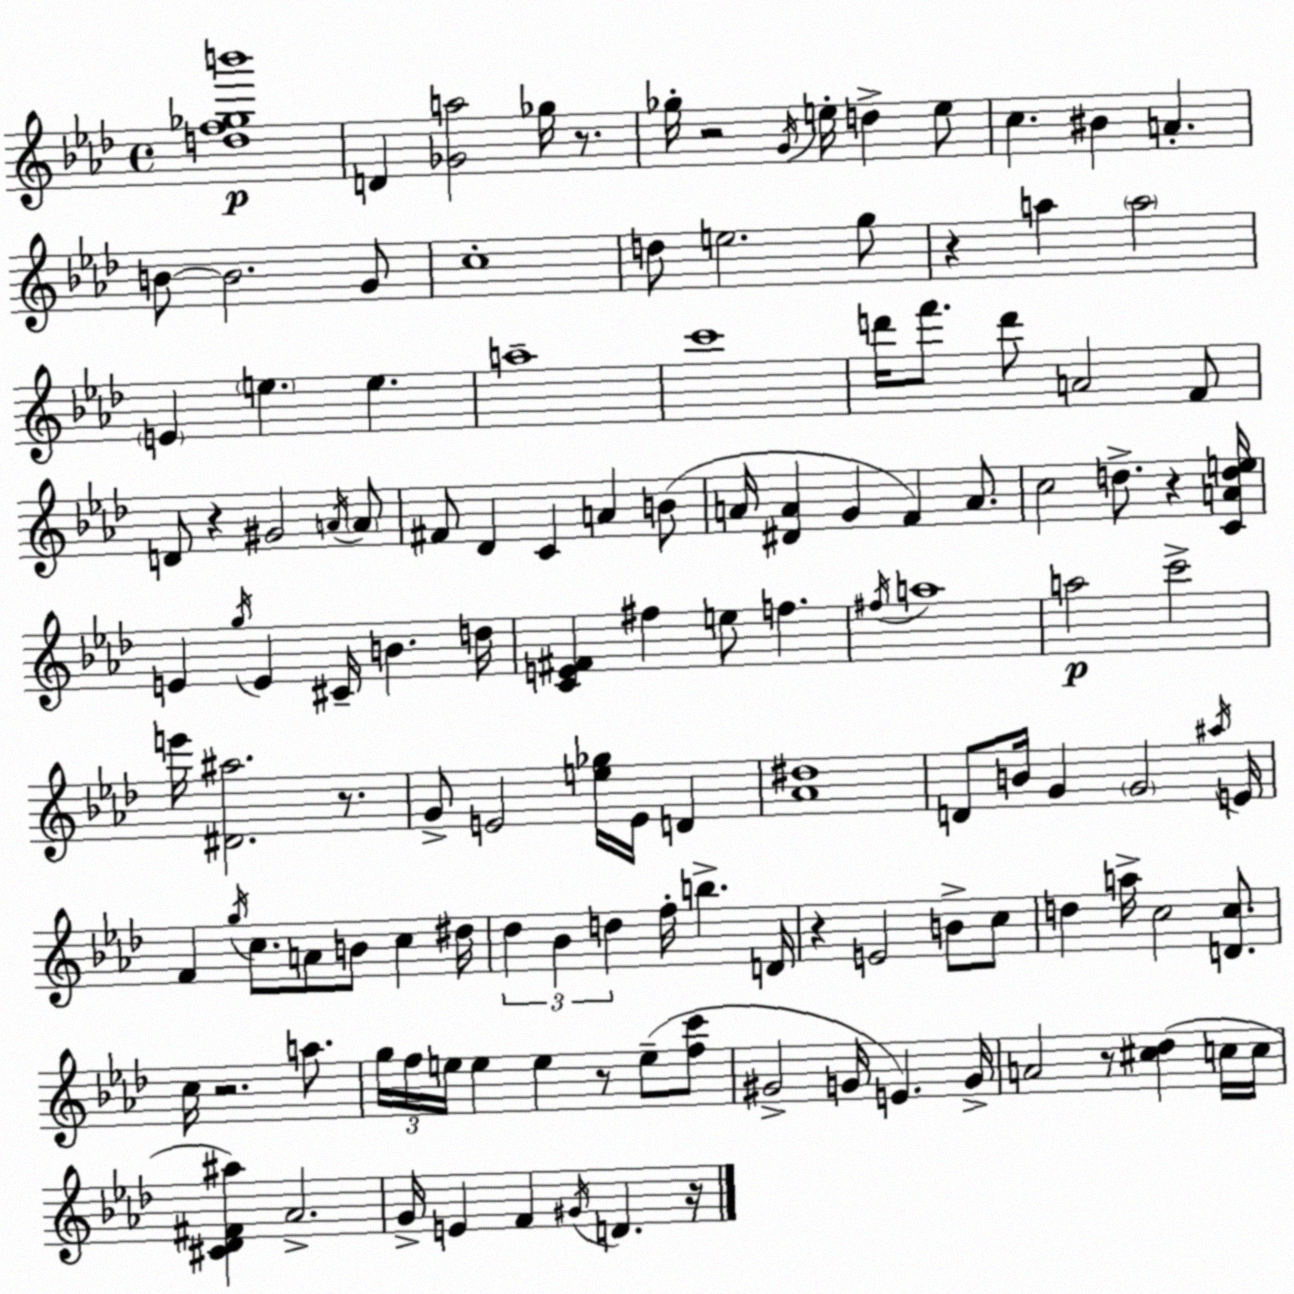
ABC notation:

X:1
T:
M:C
L:1/8
K:Ab
!p![=df_g=b']8 | =D2 [_G=a]4 _g/2 z3/2 | ._g/2 z4 {/=G/2} .=e/2 !accent!=d2 =e | c3 ^B2 .=A3 |
=B- =B6 G | .c8 | =d =e6 g | z2 =a2 =a4 |
=E2 =e3 =e3 | !tenuto!=a8 | c'8 | =d'/2 f'3/2 =d' =A4 F |
=D z2 ^G4 {/=A/2} =A | ^F D2 C2 =A2 (=B | =A/2 [^D=A]2 G2 F2) =A3/2 | c4 !accent!=d3/2 z2 [C=A=d=e]/2 |
=E2 {/g/2} =E2 !tenuto!^C/2 =B3 =d/2 | [C=E^F]2 ^f2 =e =f3 | {/^f/2} =a8 | !p!=a4 !accent!c'4 |
=e'/2 [^D^a]6 z3/2 | !accent!G =E4 [=e_g]/2 =E/2 =D2 | [A^d]8 | =D =B/2 G2 G4 {/^a/2} =E/2 |
F2 {/g/2} c3/2 =A =B c2 ^d/2 | (3d2 B2 =d2 .f/2 !accent!=b3 =D/2 | z2 =E4 !accent!=B c | =d2 !accent!=a/2 c4 [=Dc]3/2 |
c/2 z6 =a3/2 | (3g/2 f/2 =e/2 =e2 =e2 z (!tenuto!=e [fc'] | !accent!^G4 =G/2 =E3) !accent!=G/2 | =A4 z ([^cd]2 =c/2 =c/2 |
[^CD^F^a]2) !accent!_A6 | !accent!G/2 =E2 F2 {/^G/2} =D3 z/2 |]